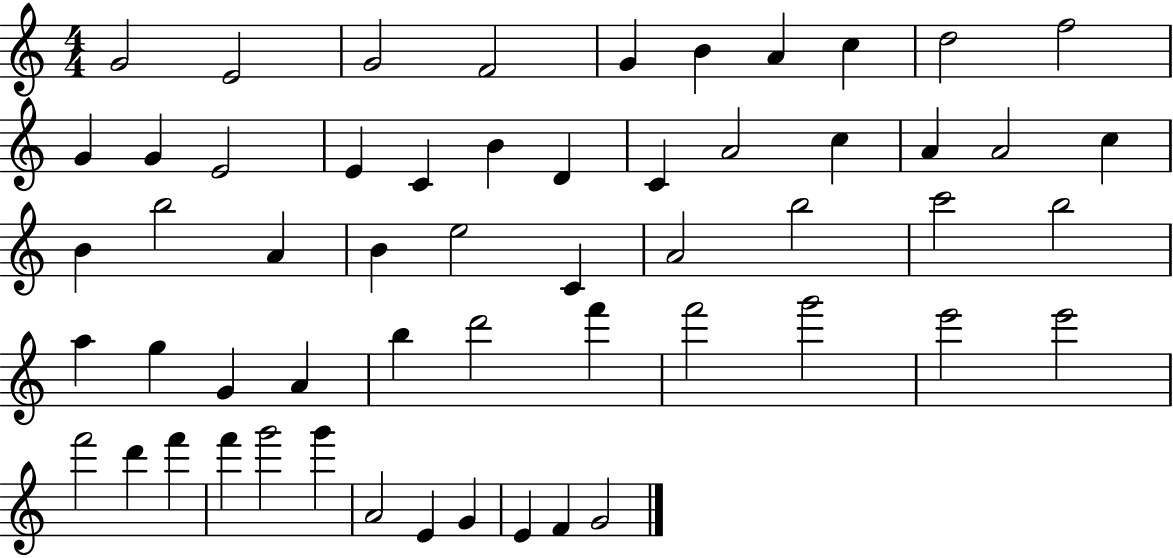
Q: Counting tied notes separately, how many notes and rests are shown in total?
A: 56